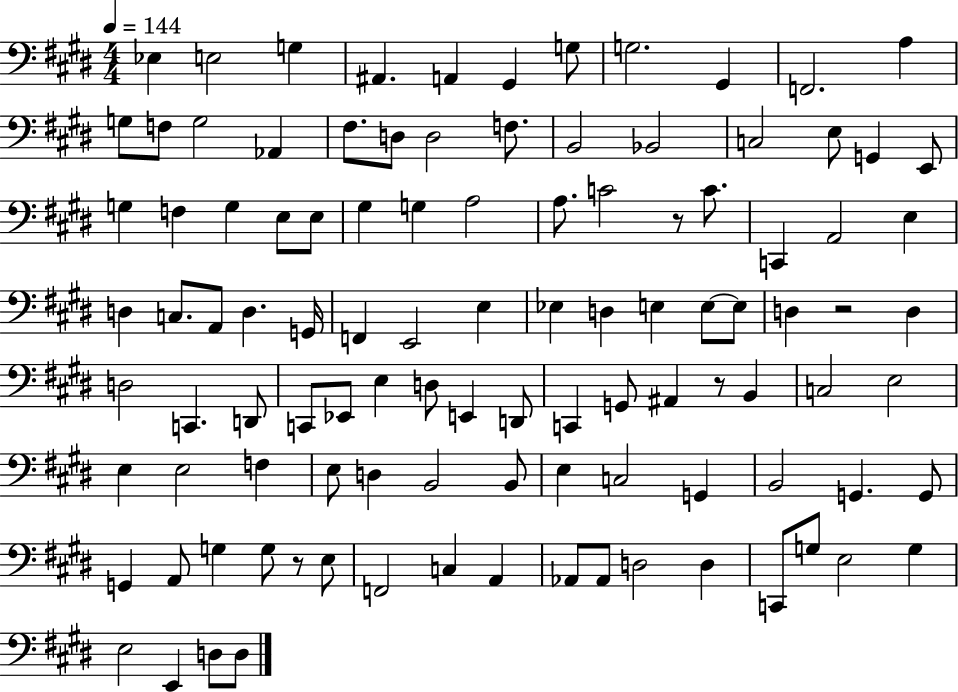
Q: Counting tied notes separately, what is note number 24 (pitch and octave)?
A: G2